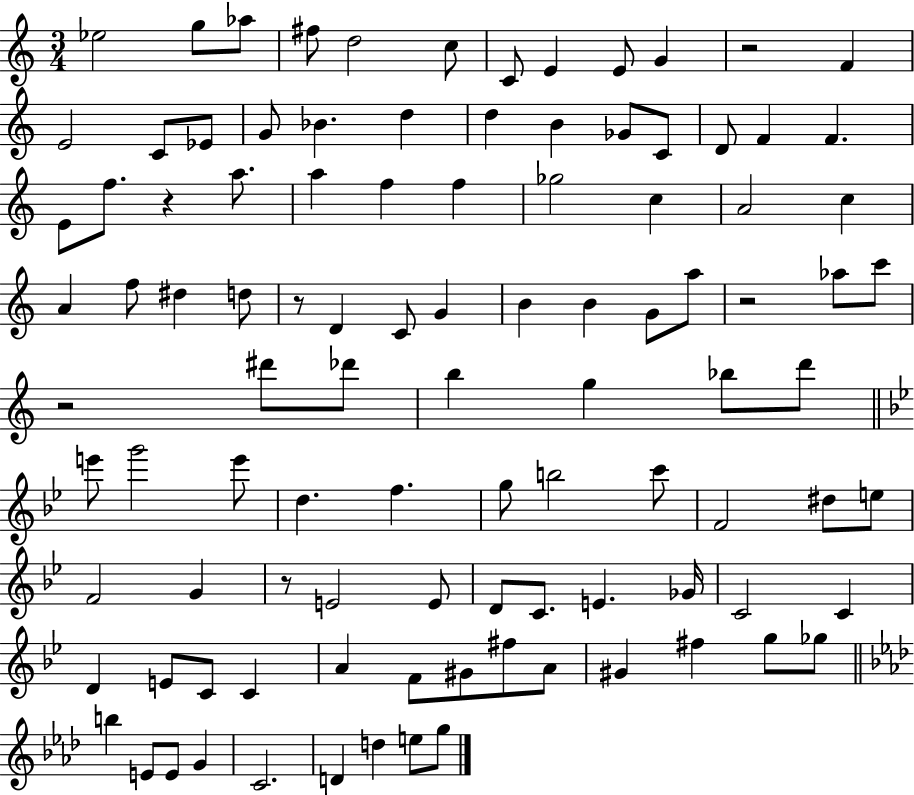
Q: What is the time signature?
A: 3/4